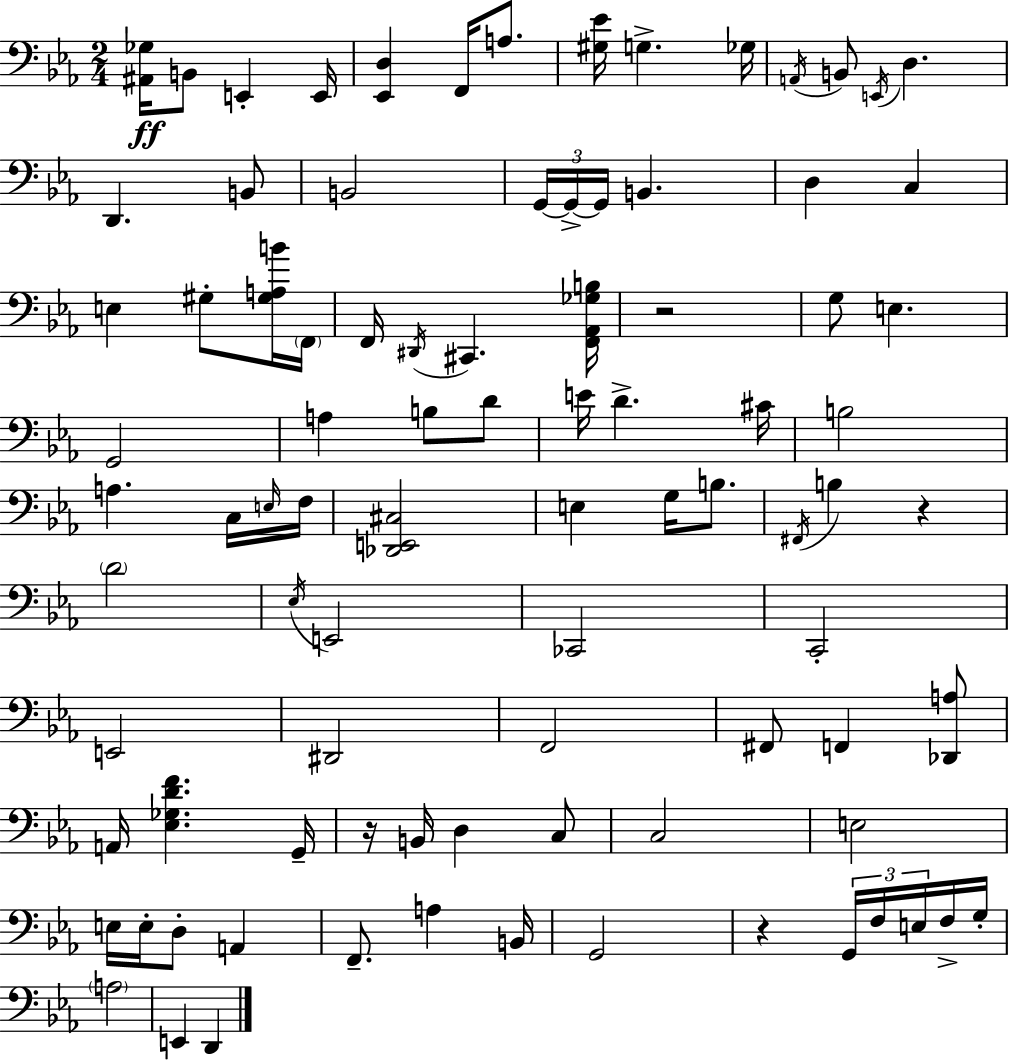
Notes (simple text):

[A#2,Gb3]/s B2/e E2/q E2/s [Eb2,D3]/q F2/s A3/e. [G#3,Eb4]/s G3/q. Gb3/s {A2/s} B2/e {E2/s} D3/q. D2/q. B2/e B2/h 3(G2/s G2/s G2/s) B2/q. D3/q C3/q E3/q G#3/e [G#3,A3,B4]/s F2/s F2/s {D#2/s} C#2/q. [F2,Ab2,Gb3,B3]/s R/h G3/e E3/q. G2/h A3/q B3/e D4/e E4/s D4/q. C#4/s B3/h A3/q. C3/s {E3/s} F3/s [Db2,E2,C#3]/h E3/q G3/s B3/e. {F#2/s} B3/q R/q D4/h {Eb3/s} E2/h Cb2/h C2/h E2/h D#2/h F2/h F#2/e F2/q [Db2,A3]/e A2/s [Eb3,Gb3,D4,F4]/q. G2/s R/s B2/s D3/q C3/e C3/h E3/h E3/s E3/s D3/e A2/q F2/e. A3/q B2/s G2/h R/q 3(G2/s F3/s E3/s) F3/s G3/s A3/h E2/q D2/q